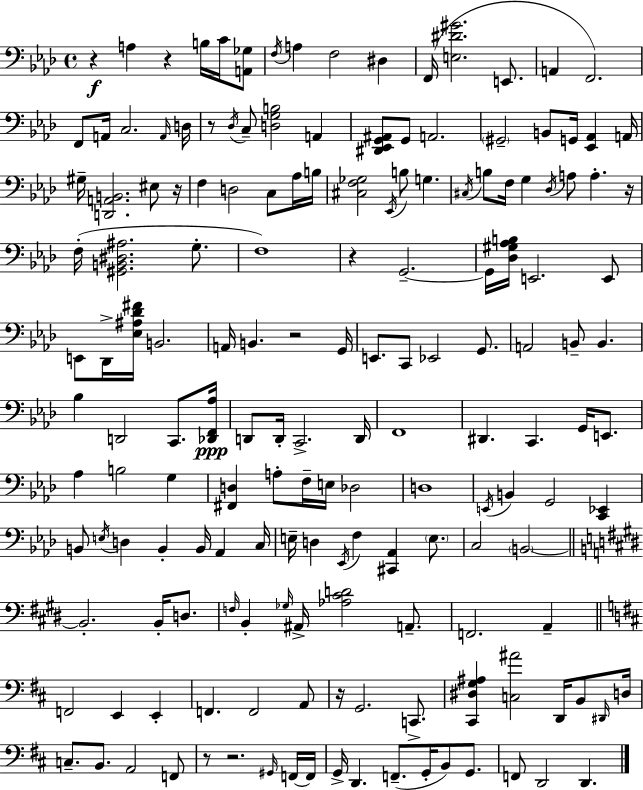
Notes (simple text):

R/q A3/q R/q B3/s C4/s [A2,Gb3]/e {F3/s} A3/q F3/h D#3/q F2/s [E3,D#4,G#4]/h. E2/e. A2/q F2/h. F2/e A2/s C3/h. {A2/s} D3/s R/e {Db3/s} C3/e [D3,G3,B3]/h A2/q [D#2,Eb2,G2,A#2]/e G2/e A2/h. G#2/h B2/e G2/s [Eb2,Ab2]/q A2/s G#3/s [D2,A2,B2]/h. E#3/e R/s F3/q D3/h C3/e Ab3/s B3/s [C#3,F3,Gb3]/h {Eb2/s} B3/e G3/q. {C#3/s} B3/e F3/s G3/q {Db3/s} A3/e A3/q. R/s F3/s [G#2,B2,D#3,A#3]/h. G3/e. F3/w R/q G2/h. G2/s [Db3,G#3,Ab3,B3]/s E2/h. E2/e E2/e Db2/s [Eb3,A#3,Db4,F#4]/s B2/h. A2/s B2/q. R/h G2/s E2/e. C2/e Eb2/h G2/e. A2/h B2/e B2/q. Bb3/q D2/h C2/e. [Db2,F2,Ab3]/s D2/e D2/s C2/h. D2/s F2/w D#2/q. C2/q. G2/s E2/e. Ab3/q B3/h G3/q [F#2,D3]/q A3/e F3/s E3/s Db3/h D3/w {E2/s} B2/q G2/h [C2,Eb2]/q B2/e {E3/s} D3/q B2/q B2/s Ab2/q C3/s E3/s D3/q {Eb2/s} F3/q [C#2,Ab2]/q E3/e. C3/h B2/h B2/h. B2/s D3/e. {F3/s} B2/q {Gb3/s} A#2/s [Ab3,C#4,D4]/h A2/e. F2/h. A2/q F2/h E2/q E2/q F2/q. F2/h A2/e R/s G2/h. C2/e. [C#2,D#3,G3,A#3]/q [C3,A#4]/h D2/s B2/e {D#2/s} D3/s C3/e. B2/e. A2/h F2/e R/e R/h. {G#2/s} F2/s F2/s G2/s D2/q. F2/e. G2/s B2/e G2/e. F2/e D2/h D2/q.